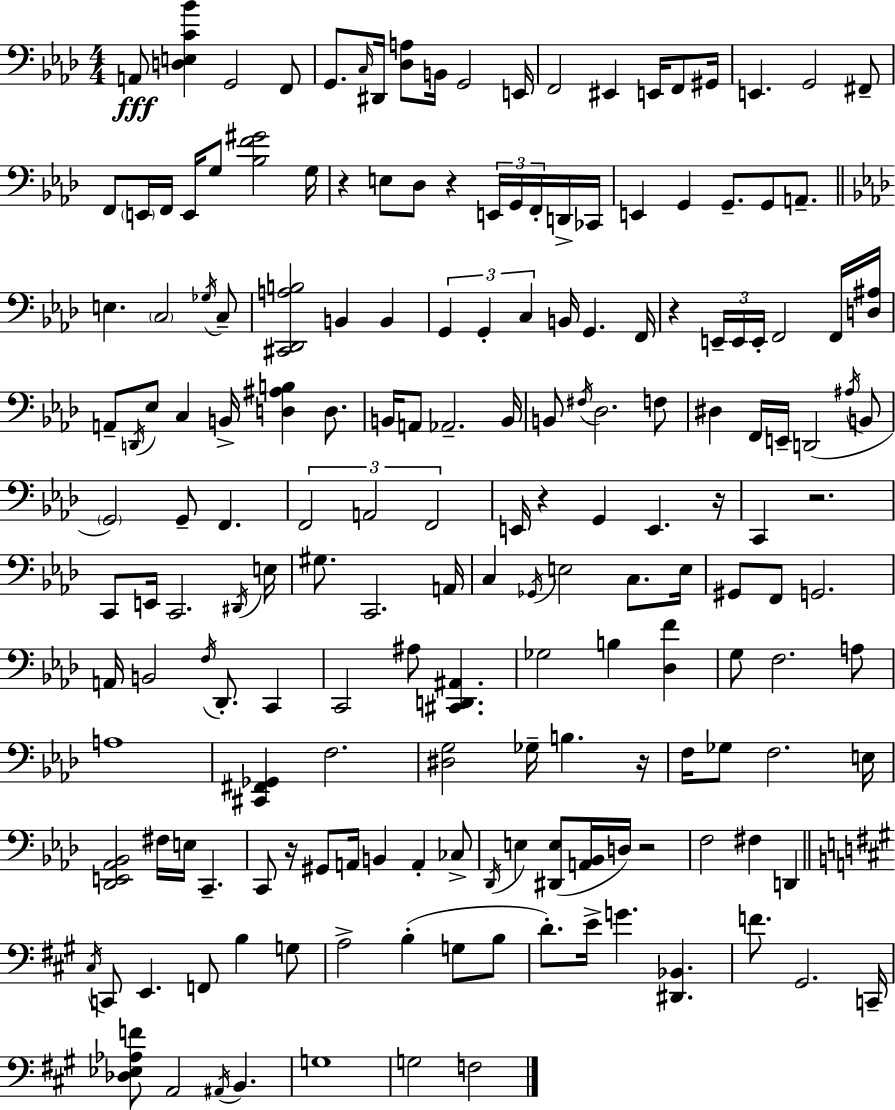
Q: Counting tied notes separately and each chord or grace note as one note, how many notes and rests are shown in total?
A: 179